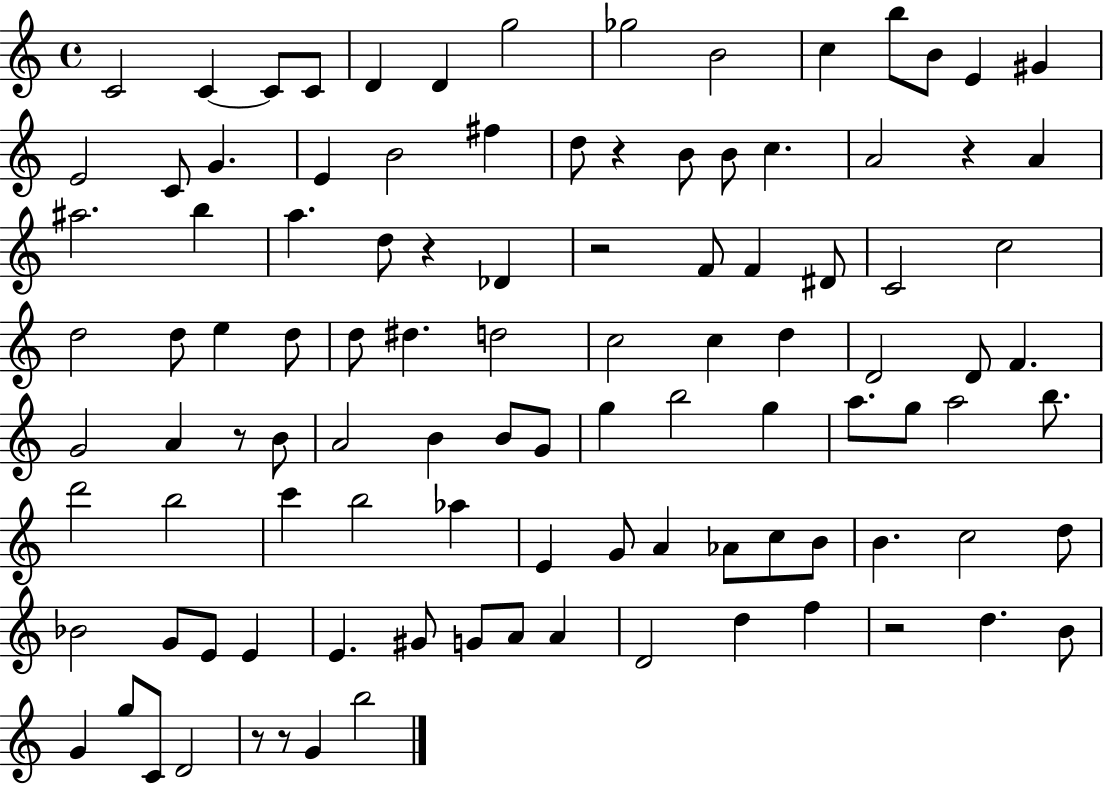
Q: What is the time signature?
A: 4/4